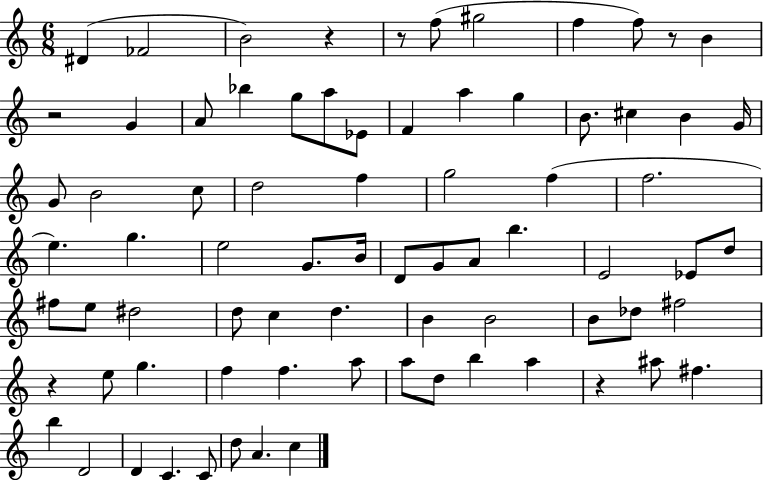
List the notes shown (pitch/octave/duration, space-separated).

D#4/q Fb4/h B4/h R/q R/e F5/e G#5/h F5/q F5/e R/e B4/q R/h G4/q A4/e Bb5/q G5/e A5/e Eb4/e F4/q A5/q G5/q B4/e. C#5/q B4/q G4/s G4/e B4/h C5/e D5/h F5/q G5/h F5/q F5/h. E5/q. G5/q. E5/h G4/e. B4/s D4/e G4/e A4/e B5/q. E4/h Eb4/e D5/e F#5/e E5/e D#5/h D5/e C5/q D5/q. B4/q B4/h B4/e Db5/e F#5/h R/q E5/e G5/q. F5/q F5/q. A5/e A5/e D5/e B5/q A5/q R/q A#5/e F#5/q. B5/q D4/h D4/q C4/q. C4/e D5/e A4/q. C5/q